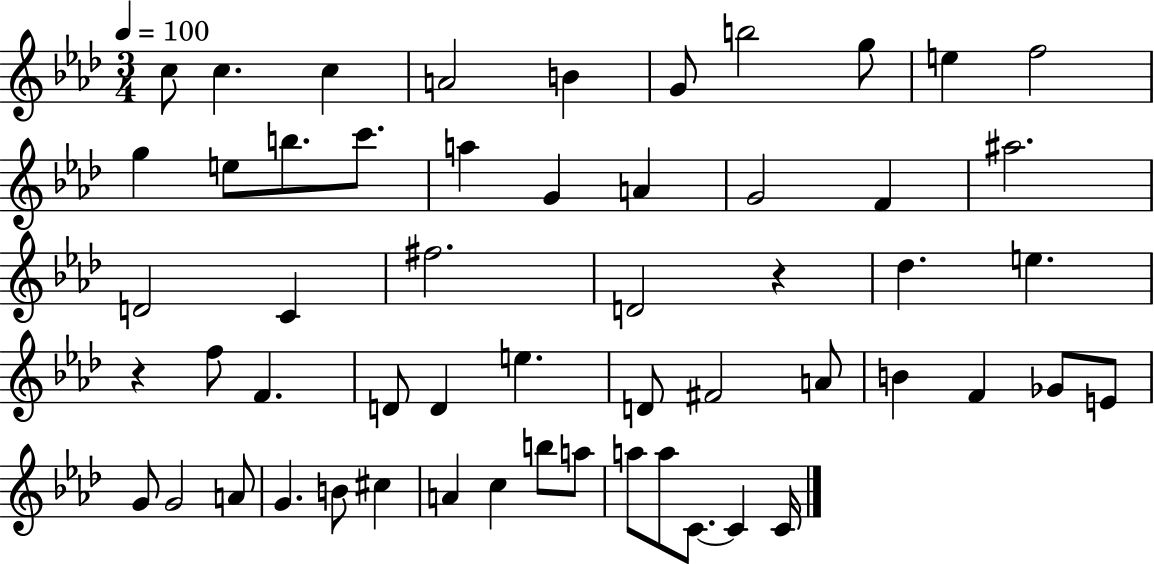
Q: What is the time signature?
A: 3/4